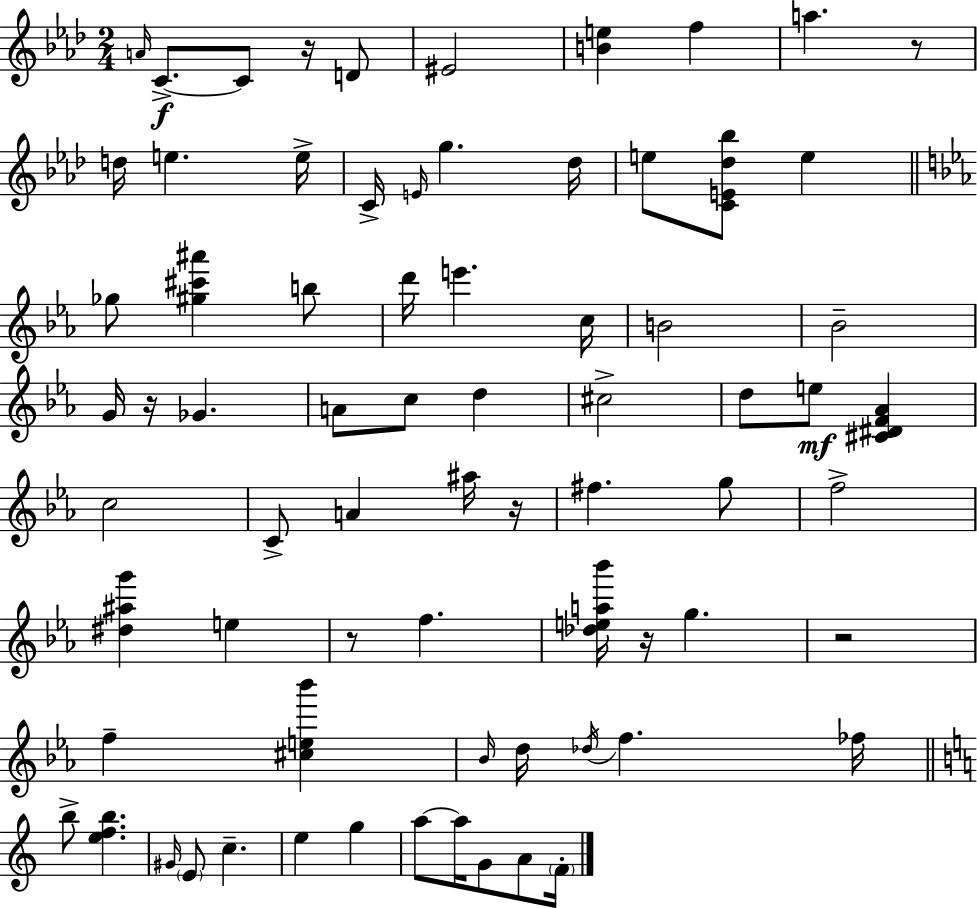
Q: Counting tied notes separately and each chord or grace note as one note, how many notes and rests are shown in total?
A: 73